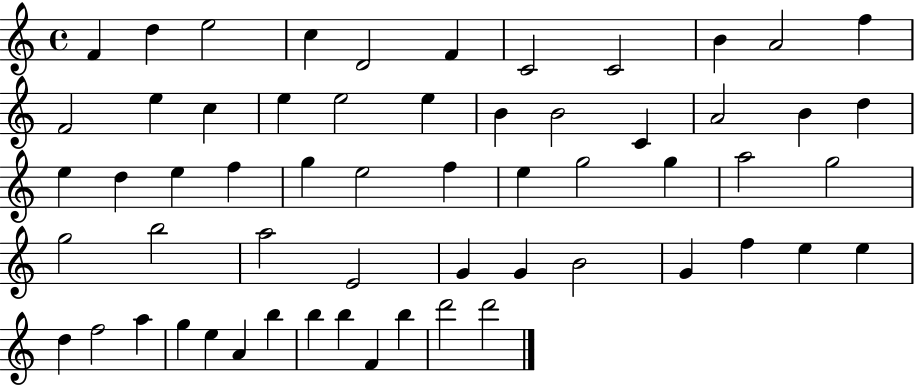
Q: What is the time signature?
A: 4/4